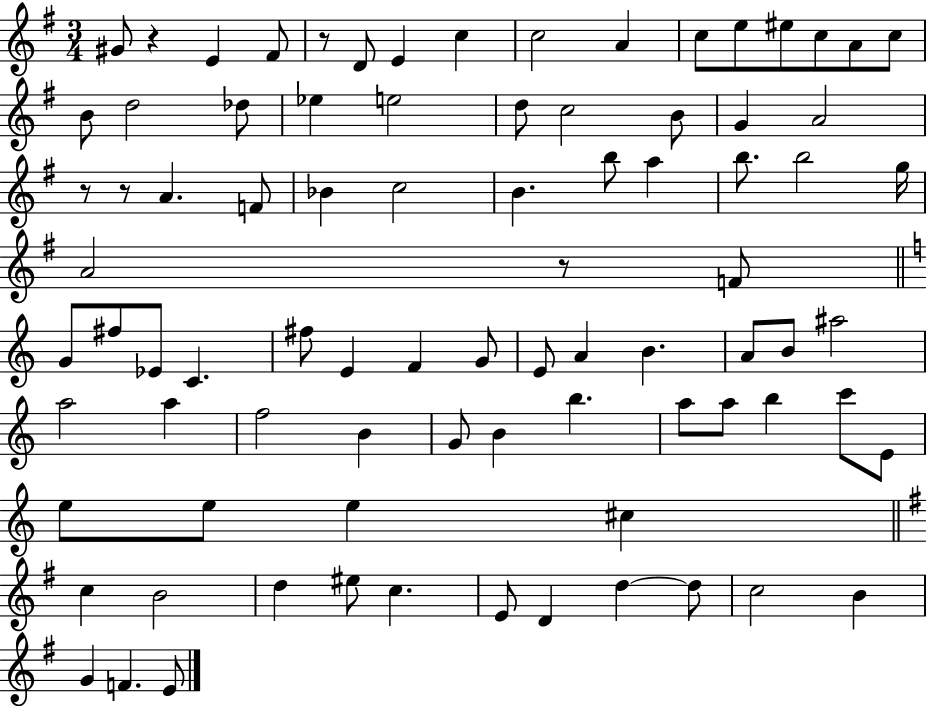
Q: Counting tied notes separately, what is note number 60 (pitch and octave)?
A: B5